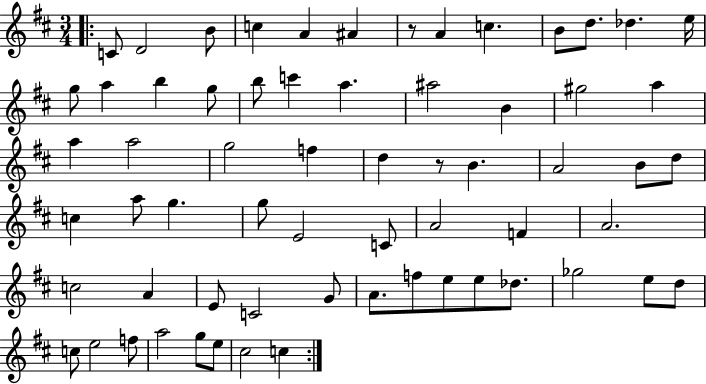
{
  \clef treble
  \numericTimeSignature
  \time 3/4
  \key d \major
  \repeat volta 2 { \bar ".|:" c'8 d'2 b'8 | c''4 a'4 ais'4 | r8 a'4 c''4. | b'8 d''8. des''4. e''16 | \break g''8 a''4 b''4 g''8 | b''8 c'''4 a''4. | ais''2 b'4 | gis''2 a''4 | \break a''4 a''2 | g''2 f''4 | d''4 r8 b'4. | a'2 b'8 d''8 | \break c''4 a''8 g''4. | g''8 e'2 c'8 | a'2 f'4 | a'2. | \break c''2 a'4 | e'8 c'2 g'8 | a'8. f''8 e''8 e''8 des''8. | ges''2 e''8 d''8 | \break c''8 e''2 f''8 | a''2 g''8 e''8 | cis''2 c''4 | }
}